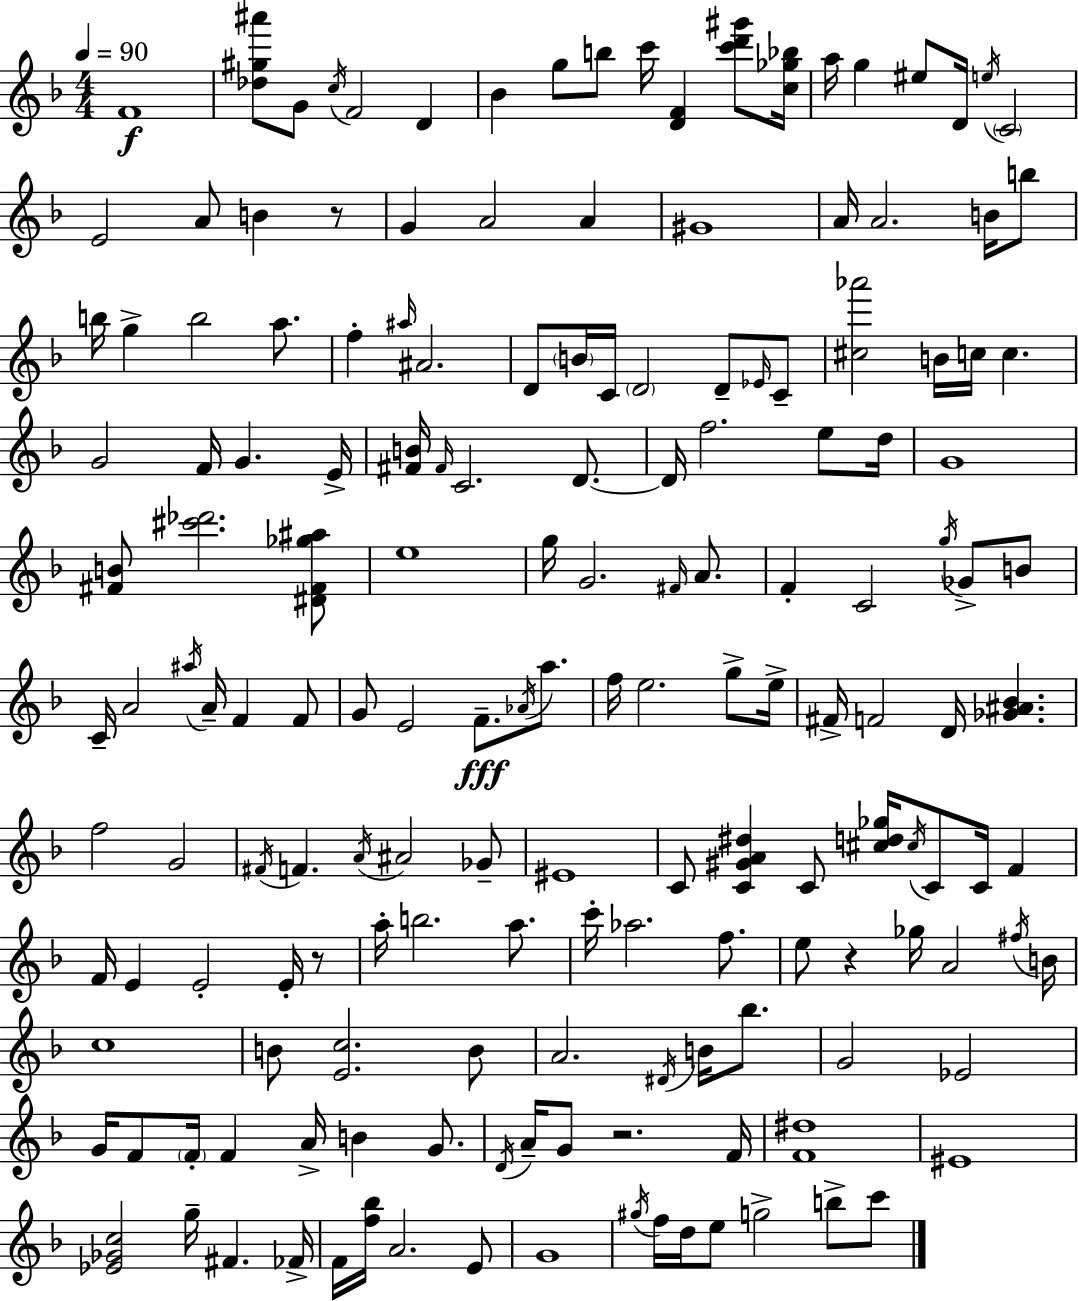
F4/w [Db5,G#5,A#6]/e G4/e {C5/s} F4/h D4/q Bb4/q G5/e B5/e C6/s [D4,F4]/q [C6,D6,G#6]/e [C5,Gb5,Bb5]/s A5/s G5/q E#5/e D4/s {E5/s} C4/h E4/h A4/e B4/q R/e G4/q A4/h A4/q G#4/w A4/s A4/h. B4/s B5/e B5/s G5/q B5/h A5/e. F5/q {A#5/s} A#4/h. D4/e B4/s C4/s D4/h D4/e {Eb4/s} C4/e [C#5,Ab6]/h B4/s C5/s C5/q. G4/h F4/s G4/q. E4/s [F#4,B4]/s {F#4/s} C4/h. D4/e. D4/s F5/h. E5/e D5/s G4/w [F#4,B4]/e [C#6,Db6]/h. [D#4,F#4,Gb5,A#5]/e E5/w G5/s G4/h. {F#4/s} A4/e. F4/q C4/h {G5/s} Gb4/e B4/e C4/s A4/h {A#5/s} A4/s F4/q F4/e G4/e E4/h F4/e. {Ab4/s} A5/e. F5/s E5/h. G5/e E5/s F#4/s F4/h D4/s [Gb4,A#4,Bb4]/q. F5/h G4/h {F#4/s} F4/q. {A4/s} A#4/h Gb4/e E#4/w C4/e [C4,G#4,A4,D#5]/q C4/e [C#5,D5,Gb5]/s {C#5/s} C4/e C4/s F4/q F4/s E4/q E4/h E4/s R/e A5/s B5/h. A5/e. C6/s Ab5/h. F5/e. E5/e R/q Gb5/s A4/h {F#5/s} B4/s C5/w B4/e [E4,C5]/h. B4/e A4/h. {D#4/s} B4/s Bb5/e. G4/h Eb4/h G4/s F4/e F4/s F4/q A4/s B4/q G4/e. {D4/s} A4/s G4/e R/h. F4/s [F4,D#5]/w E#4/w [Eb4,Gb4,C5]/h G5/s F#4/q. Fb4/s F4/s [F5,Bb5]/s A4/h. E4/e G4/w {G#5/s} F5/s D5/s E5/e G5/h B5/e C6/e